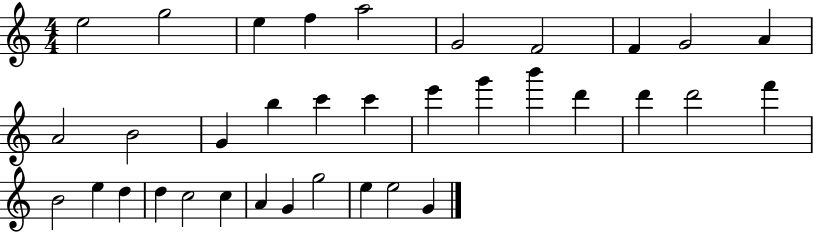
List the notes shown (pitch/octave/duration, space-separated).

E5/h G5/h E5/q F5/q A5/h G4/h F4/h F4/q G4/h A4/q A4/h B4/h G4/q B5/q C6/q C6/q E6/q G6/q B6/q D6/q D6/q D6/h F6/q B4/h E5/q D5/q D5/q C5/h C5/q A4/q G4/q G5/h E5/q E5/h G4/q